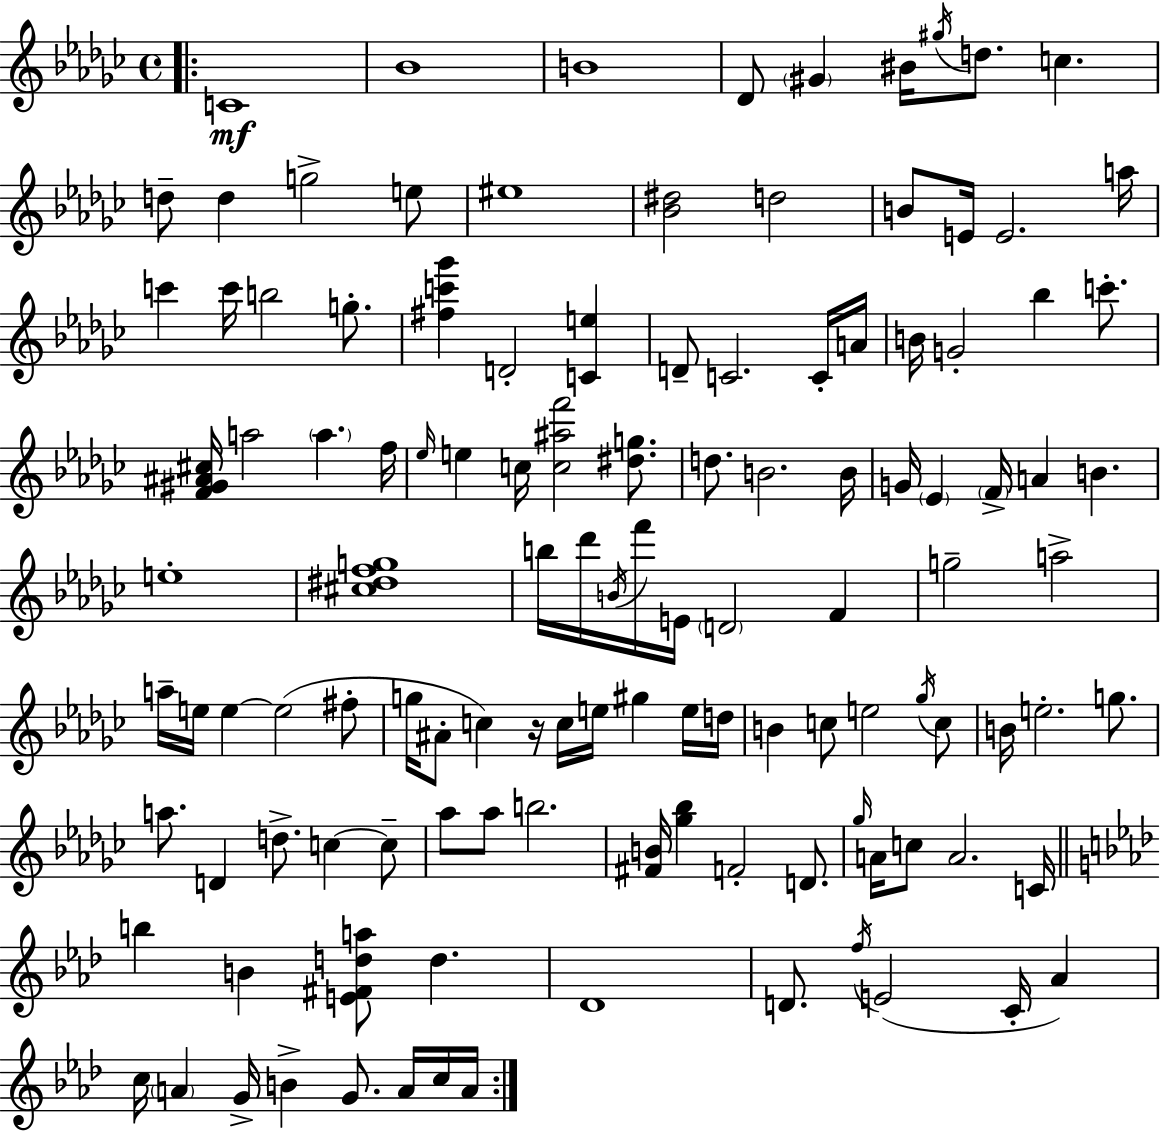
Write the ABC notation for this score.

X:1
T:
M:C
L:1/8
K:Ebm
|: !mf!=C8 | B8 | =B8 | D ^G2 ^B/2 {/^g/2} =d3/2 =c3 |
!tenuto!=d =d2 !accent!=g4 =e | ^e8 | [B^d]4 =d4 | =B =E/2 =E6 =a/2 |
=c'2 =c'/2 =b4 .=g3/2 | [^f=c'g']2 .=D4 [=C=e]2 | !tenuto!=D =C6 .=C/2 =A/2 | =B/2 .=G4 _b2 .=c'3/2 |
[F^G^A^c]/2 =a4 =a3 f/2 | {e/2} =e2 =c/2 [=c^af']4 [^d=g]3/2 | =d3/2 =B6 =B/2 | =G/2 E2 !accent!F/2 =A2 =B3 |
.=e8 | [^c^df=g]8 | =b/2 d'/2 {/=B/2} f'/2 =E/2 =D4 F2 | !tenuto!=g4 !accent!=a4 |
!tenuto!=a/2 =e/2 =e2- (=e4 .^f | =g/2 .^A =c2) z/2 =c/2 =e/2 ^g2 =e/2 =d/2 | =B2 =c =e4 {/g/2} =c | =B/2 .=e6 =g3/2 |
=a3/2 =D2 !accent!=d3/2 =c2- !tenuto!=c | a a =b6 | [^F=B]/2 [g_b]2 .=F4 =D3/2 | {g/2} =A/2 =c =A6 =C/2 ||
K:Ab
=b2 =B2 [=E^F=d=a] =d3 | D8 | =D3/2 {/f/2} (=E4 .C/2 A2) | c/2 =A2 !accent!G/2 !accent!=B2 G3/2 =A/2 c/2 =A/2 :|